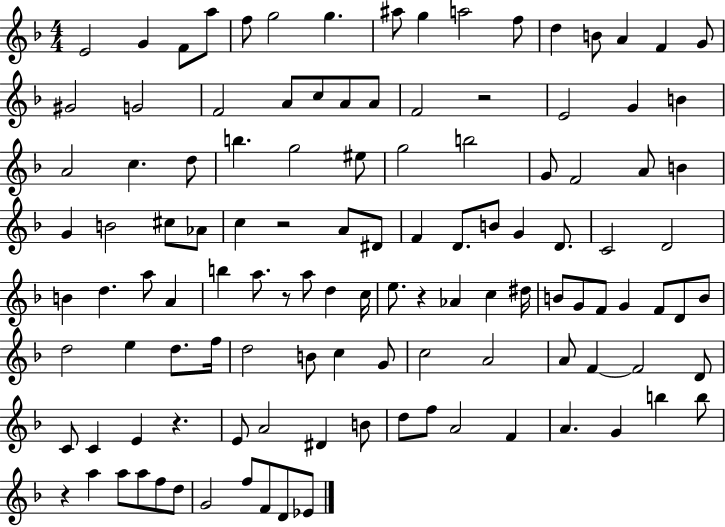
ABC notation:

X:1
T:
M:4/4
L:1/8
K:F
E4 G2 F a | f g4 g3 | ^a g2 =a4 f | d2 =B A2 F2 G |
^G4 =G4 | F4 A c A A | F4 z4 | E4 G2 =B2 |
A4 c3 d | =b3 g4 ^e | g4 =b4 | G F4 A =B2 |
G2 =B4 ^c _A | c2 z4 A ^D | F2 D3/2 =B G2 D3/2 | C4 D4 |
=B2 d3 a A2 | =b2 a3/2 z a d2 c/2 | e3/2 z2 _A2 c2 ^d/2 | =B G F G2 F D =B |
d4 e2 d3/2 f/2 | d4 =B c2 G | c4 A4 | A F2- F4 D |
C C2 E2 z3 | E A4 ^D2 =B | d f A4 F2 | A3 G2 =b2 =b |
z2 a2 a a f d | G4 f F D _E |]